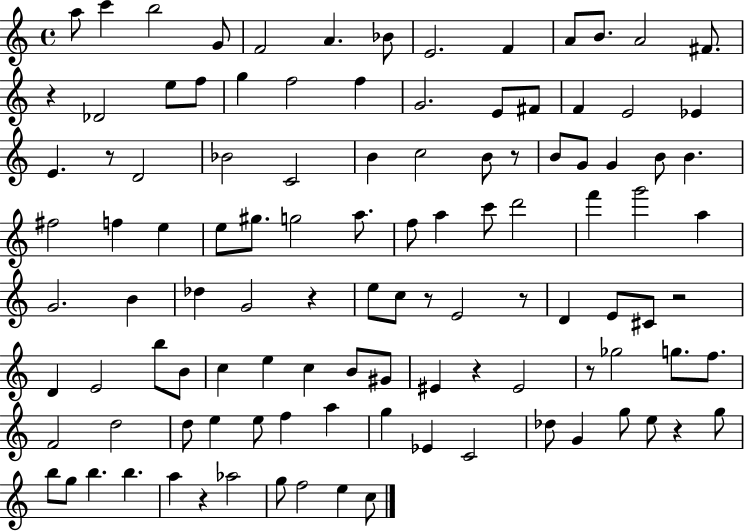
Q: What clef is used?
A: treble